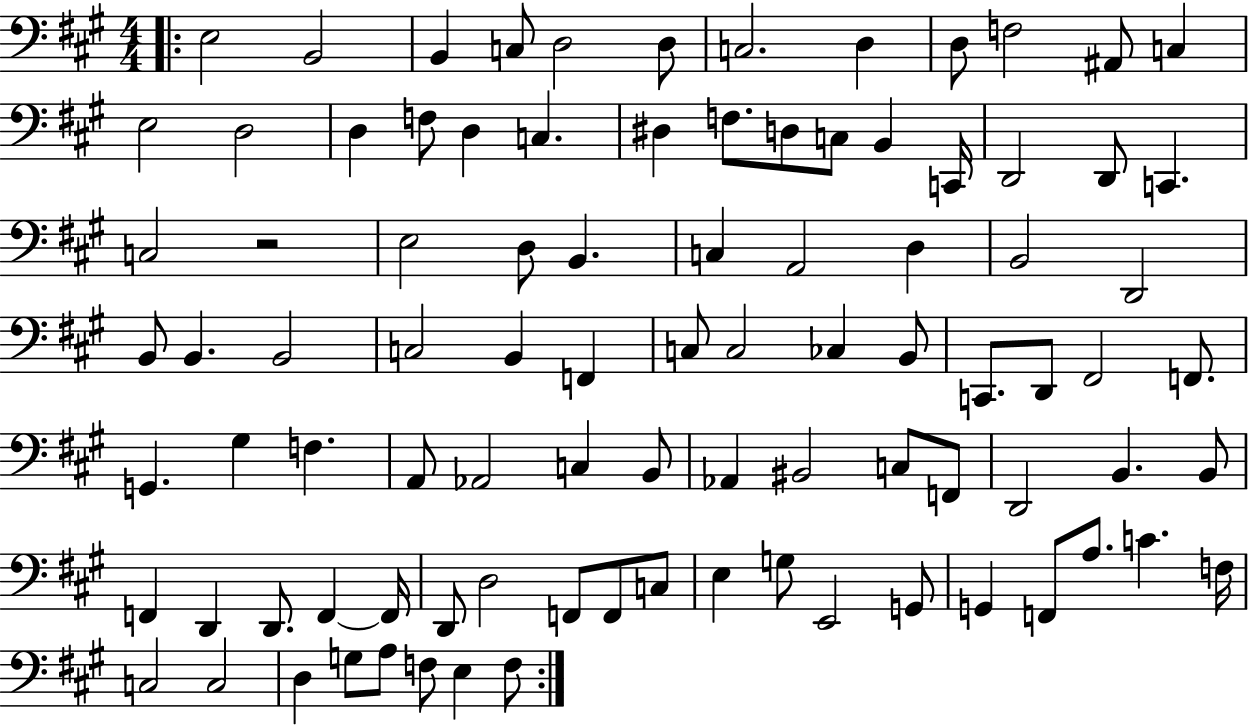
E3/h B2/h B2/q C3/e D3/h D3/e C3/h. D3/q D3/e F3/h A#2/e C3/q E3/h D3/h D3/q F3/e D3/q C3/q. D#3/q F3/e. D3/e C3/e B2/q C2/s D2/h D2/e C2/q. C3/h R/h E3/h D3/e B2/q. C3/q A2/h D3/q B2/h D2/h B2/e B2/q. B2/h C3/h B2/q F2/q C3/e C3/h Cb3/q B2/e C2/e. D2/e F#2/h F2/e. G2/q. G#3/q F3/q. A2/e Ab2/h C3/q B2/e Ab2/q B#2/h C3/e F2/e D2/h B2/q. B2/e F2/q D2/q D2/e. F2/q F2/s D2/e D3/h F2/e F2/e C3/e E3/q G3/e E2/h G2/e G2/q F2/e A3/e. C4/q. F3/s C3/h C3/h D3/q G3/e A3/e F3/e E3/q F3/e